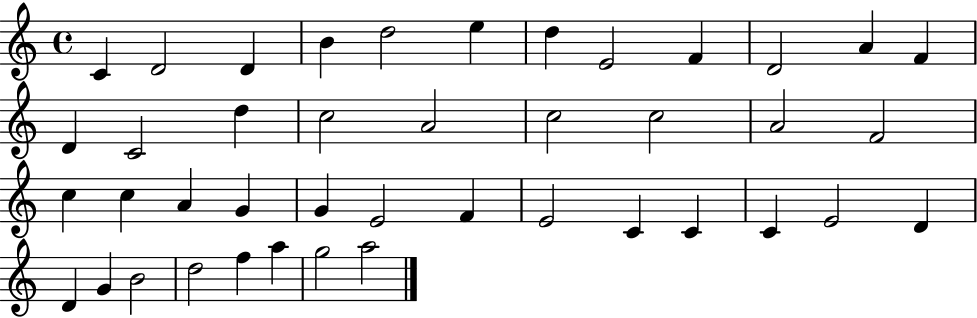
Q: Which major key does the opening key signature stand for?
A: C major